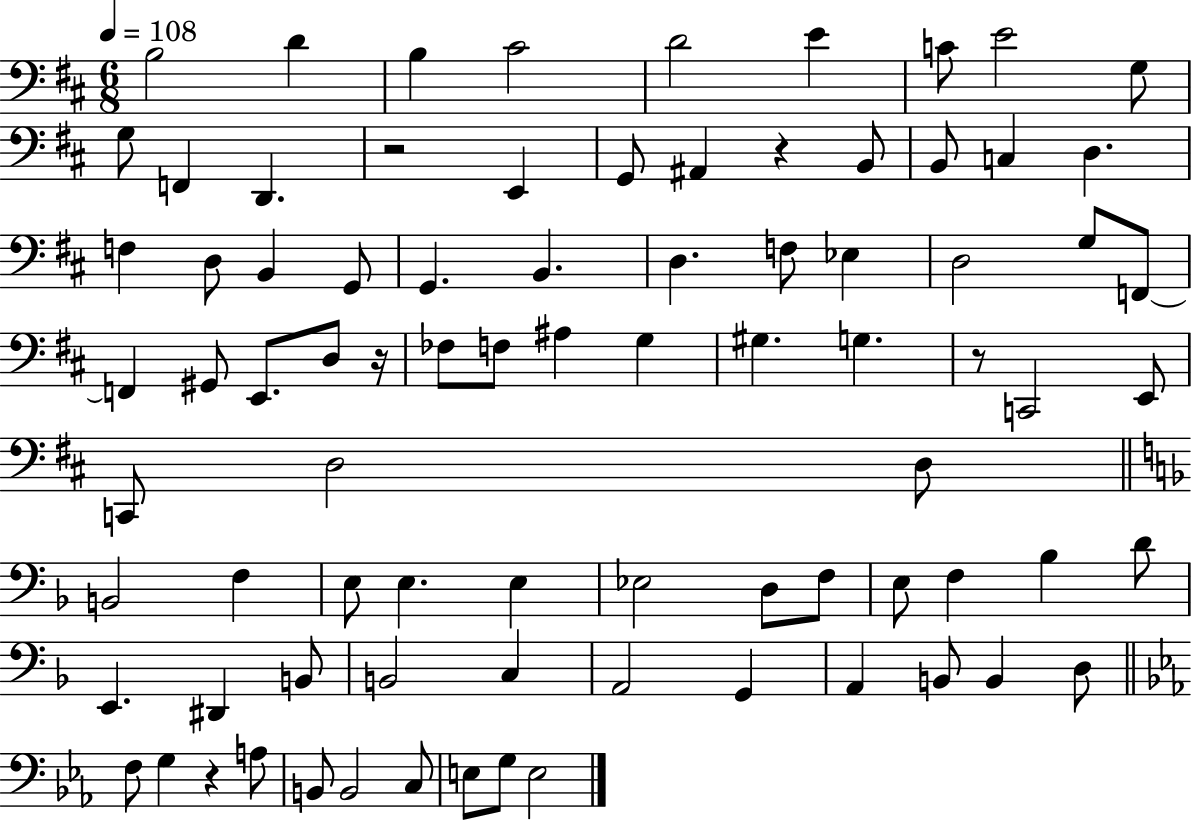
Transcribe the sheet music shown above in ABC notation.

X:1
T:
M:6/8
L:1/8
Q:1/4=108
K:D clef=bass
B,4 D2 | B,2 C4 | D4 E2 | =C E4 G, |
G, =F,,2 D,,3 | z4 E,,2 | G,, ^A,,2 z2 B,, | B,, =C,2 D,3 |
=F,2 D, B,,2 G,, | G,,3 B,,3 | D,3 =F, _E,2 | D,4 G, =F,,- |
=F,,2 ^G,, E,,3/2 D, z/2 | _F, =F, ^A,2 G,2 | ^G,3 =G,3 | z =C,,4 E,, |
=C,, D,4 D, ||
K:Dm clef=bass
=B,,4 F,2 | E, E,3 E,2 | _E,4 D, F, | E, F,2 B,2 D |
E,,3 ^D,,2 =B,, | =B,,4 C,2 | A,,4 G,,2 | A,,2 =B,, =B,,2 D, ||
K:Eb clef=bass
F, G,2 z2 =A, | =B,, =B,,4 C, | =E, G, =E,4 |]